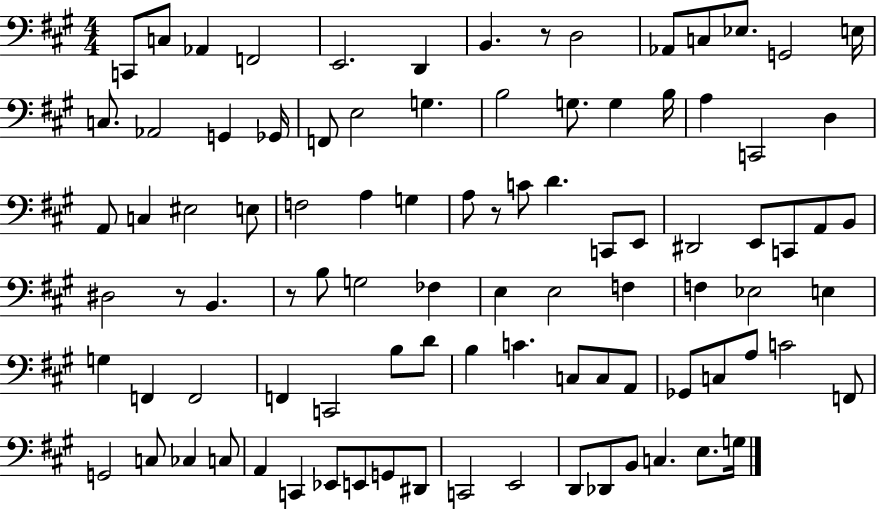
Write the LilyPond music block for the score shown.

{
  \clef bass
  \numericTimeSignature
  \time 4/4
  \key a \major
  c,8 c8 aes,4 f,2 | e,2. d,4 | b,4. r8 d2 | aes,8 c8 ees8. g,2 e16 | \break c8. aes,2 g,4 ges,16 | f,8 e2 g4. | b2 g8. g4 b16 | a4 c,2 d4 | \break a,8 c4 eis2 e8 | f2 a4 g4 | a8 r8 c'8 d'4. c,8 e,8 | dis,2 e,8 c,8 a,8 b,8 | \break dis2 r8 b,4. | r8 b8 g2 fes4 | e4 e2 f4 | f4 ees2 e4 | \break g4 f,4 f,2 | f,4 c,2 b8 d'8 | b4 c'4. c8 c8 a,8 | ges,8 c8 a8 c'2 f,8 | \break g,2 c8 ces4 c8 | a,4 c,4 ees,8 e,8 g,8 dis,8 | c,2 e,2 | d,8 des,8 b,8 c4. e8. g16 | \break \bar "|."
}